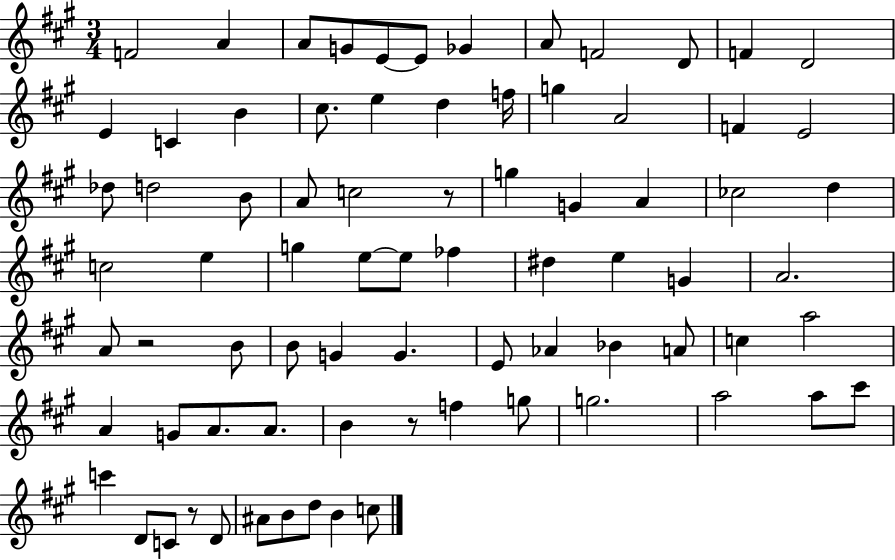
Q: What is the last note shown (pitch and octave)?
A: C5